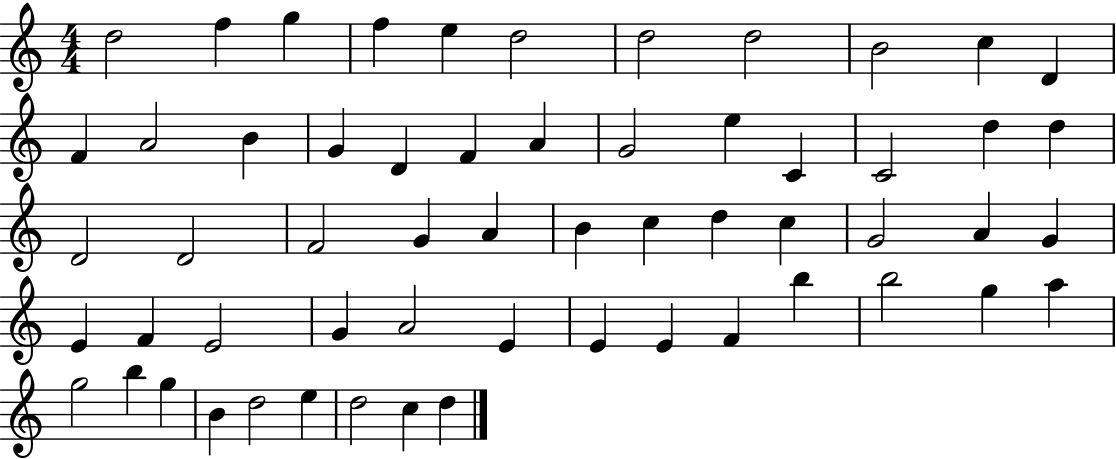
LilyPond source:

{
  \clef treble
  \numericTimeSignature
  \time 4/4
  \key c \major
  d''2 f''4 g''4 | f''4 e''4 d''2 | d''2 d''2 | b'2 c''4 d'4 | \break f'4 a'2 b'4 | g'4 d'4 f'4 a'4 | g'2 e''4 c'4 | c'2 d''4 d''4 | \break d'2 d'2 | f'2 g'4 a'4 | b'4 c''4 d''4 c''4 | g'2 a'4 g'4 | \break e'4 f'4 e'2 | g'4 a'2 e'4 | e'4 e'4 f'4 b''4 | b''2 g''4 a''4 | \break g''2 b''4 g''4 | b'4 d''2 e''4 | d''2 c''4 d''4 | \bar "|."
}